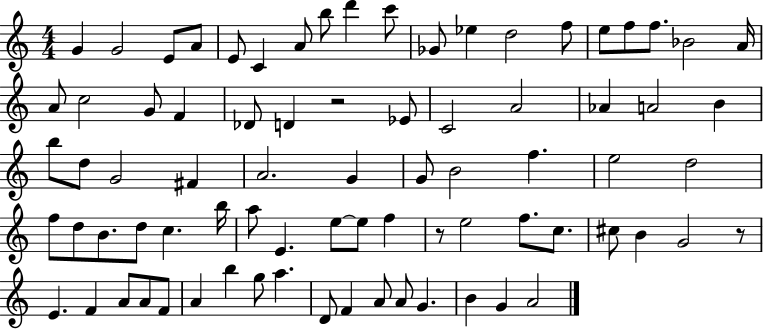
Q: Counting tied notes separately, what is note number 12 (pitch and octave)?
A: Eb5